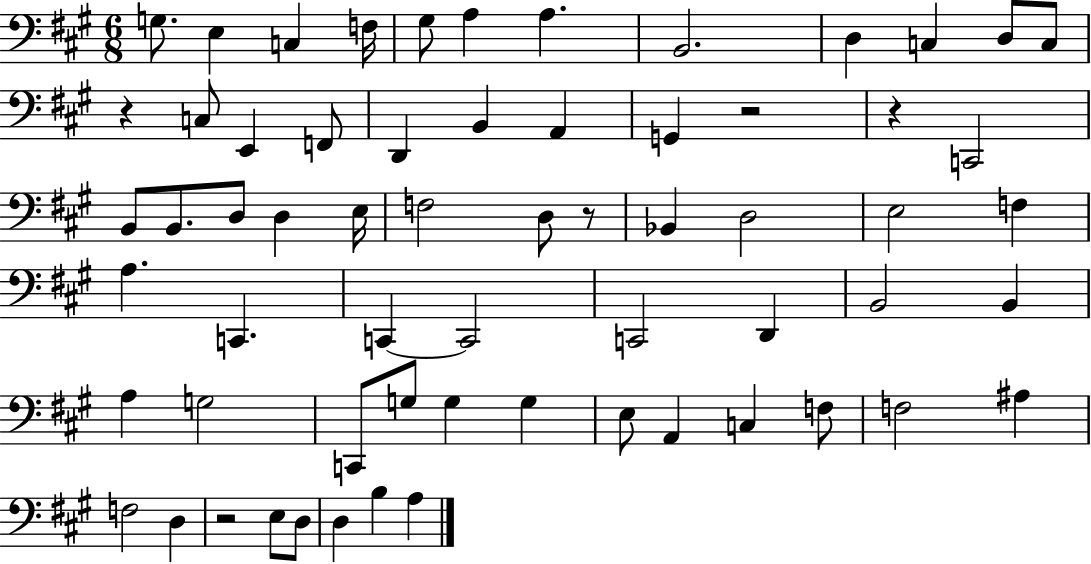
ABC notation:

X:1
T:
M:6/8
L:1/8
K:A clef=bass
=G,3/2 E,2 =C,2 =F,/2 | G, A,2 A,3 | B,,6 | D,2 =C,2 D, =C, |
z2 =C, E,,2 =F,, | D,,2 B,,2 A,,2 | =G,,2 z4 | z2 =C,,4 |
B,, B,,3/2 D, D,2 E,/2 | =F,4 D, z | _B,,2 D,4 | E,4 =F,2 |
A,3 =C,,3 | =C,,2- =C,,4 | =C,,4 D,,2 | B,,4 B,,2 |
A,2 =G,4 | =C,, =G, =G,2 =G,2 | E, A,,2 =C,2 =F, | =F,4 ^A,2 |
=F,4 D,2 | z4 E, D, | D,2 B,2 A,2 |]